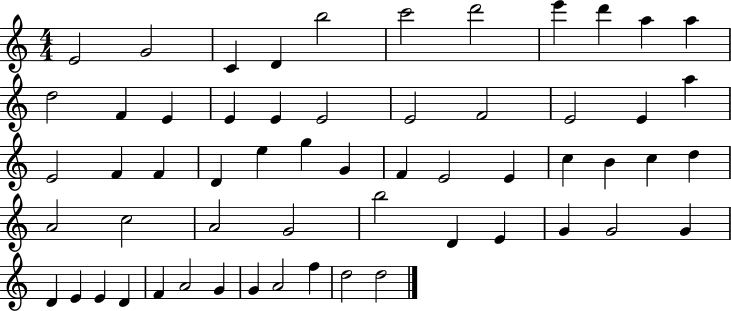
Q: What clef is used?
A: treble